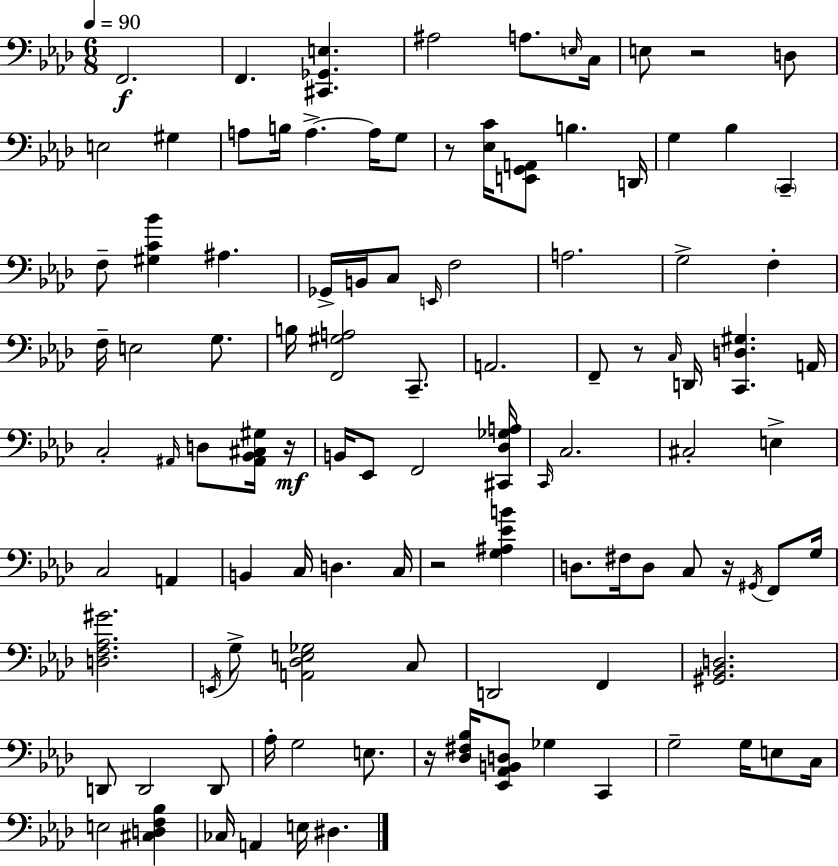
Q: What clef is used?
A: bass